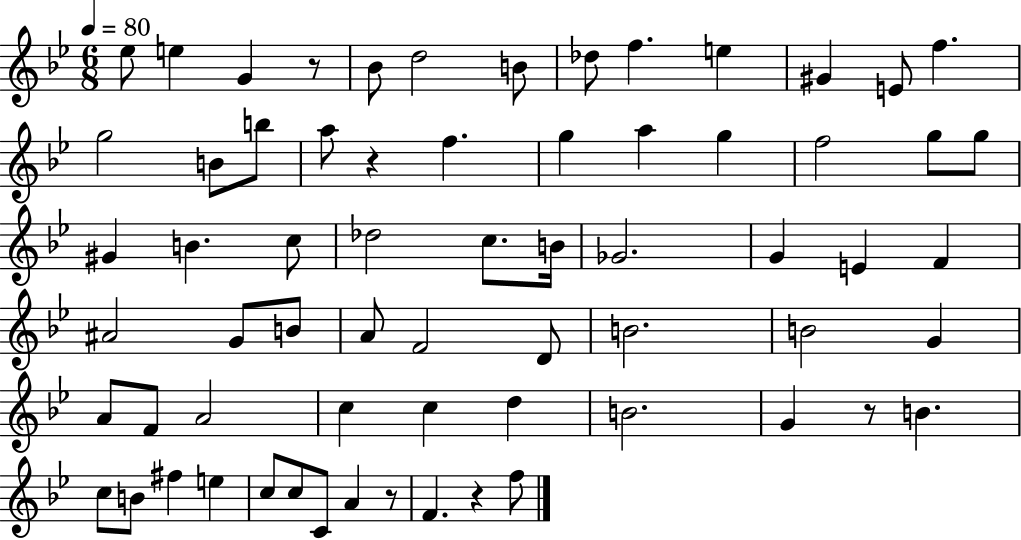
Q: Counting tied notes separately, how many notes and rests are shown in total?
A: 66